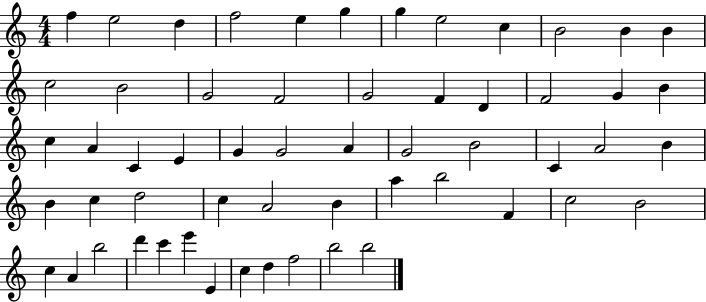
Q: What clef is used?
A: treble